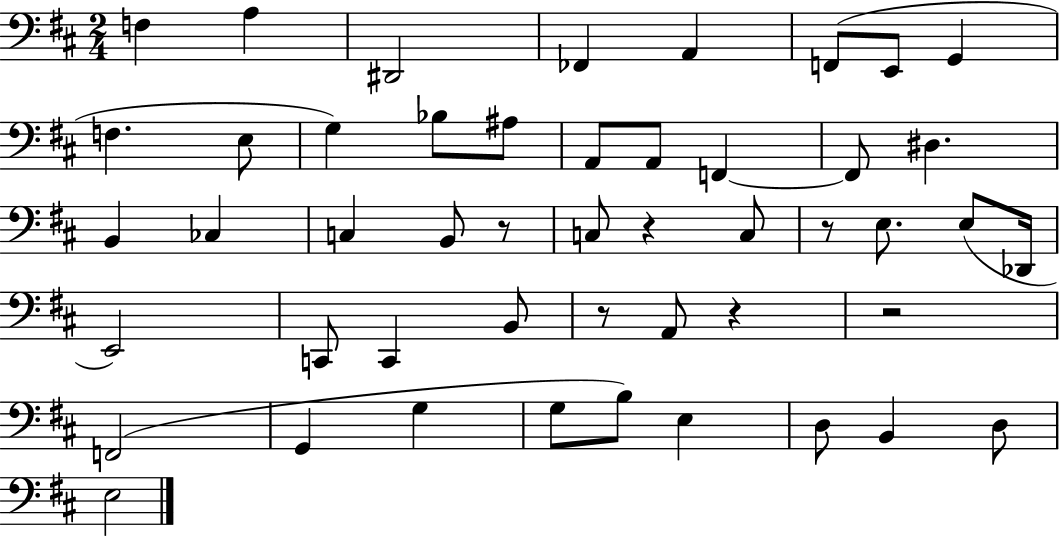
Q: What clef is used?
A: bass